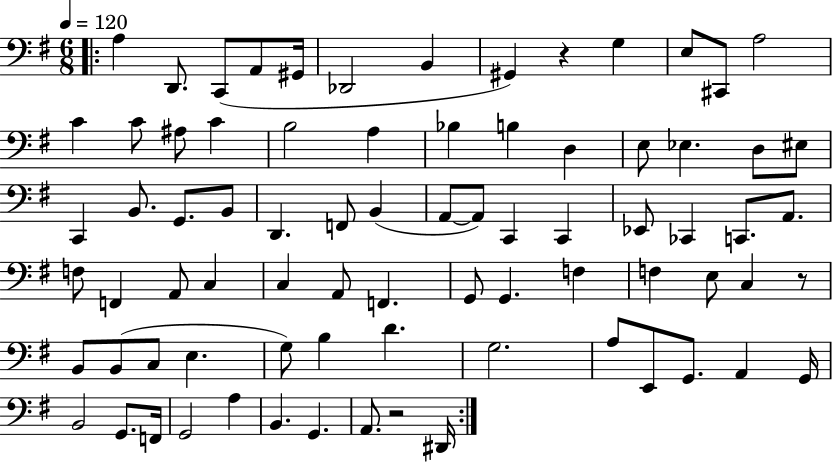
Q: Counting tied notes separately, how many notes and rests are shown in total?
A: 78